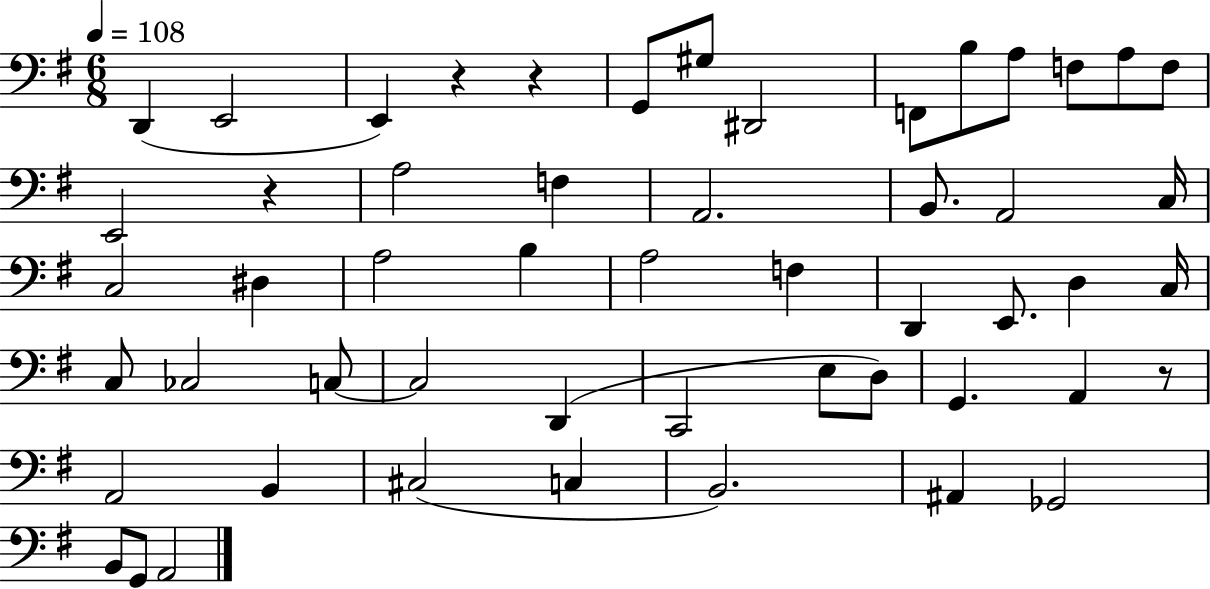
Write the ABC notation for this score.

X:1
T:
M:6/8
L:1/8
Q:1/4=108
K:G clef=bass
(D,,2 E,,4 | E,,2) z2 z2 | G,, ^G, ^D,,4 | =F,, B, A, =F, A, =F, |
E,,4 z2 | A,4 =F,2 | A,,6 | B,,3/2 A,,4 C,/2 |
C,4 ^D,2 | A,4 B,2 | A,4 =F,2 | D,,2 E,,3/2 D,2 C,/2 |
C, _C,4 =C,- | C,4 (D,,2 | C,,4 E, D,) | G,,3 A,,2 z |
A,,4 B,,2 | (^C,4 =C,2 | B,,6) | ^A,,2 _G,,4 |
B,, G,, A,,4 |]